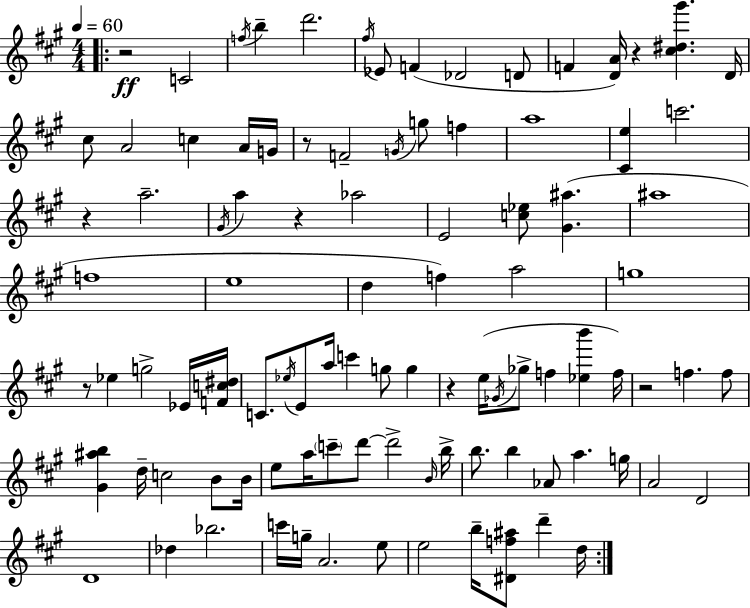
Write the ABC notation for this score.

X:1
T:
M:4/4
L:1/8
Q:1/4=60
K:A
|: !ff!z4 =C4 | {/=f/2} !tenuto!b2 d'6 | {/f/2} _E (=F2 _D4 =D | =F2 [DA]/2) z2 [c^dg']3 =D/2 |
c A4 =c2 A/2 =G/2 | z !tenuto!=F4 {/=G/2} =g =f2 | a8 | [Ce]2 =c'6 |
z2 !tenuto!a6 | {/G/2} a2 z2 _a4 | E4 [=c_e] ([G^a]3 | ^a8 |
=f8 | e8 | d2 =f2) a4 | =g8 |
z _e2 !accent!=g4 _E/2 [=F=c^d]/2 | =C3/2 {/_e/2} =E a/2 =c'2 =g =g2 | z2 (e/2 {/_G/2} !accent!_g =f2 [_eb']2 =f/2) | z4 =f3 =f |
[G^ab]2 !tenuto!d/2 =c4 B B/2 | e a/2 !tenuto!=c' d'- !accent!d'4 {B/2} !accent!b/2 | b3/2 b2 _A =a3 =g/2 | A4 D4 |
D8 | _d2 _b6 | =c'/2 !tenuto!=g/2 A6 e | e4 !tenuto!b/2 [^D=f^a] !tenuto!=d'2 =d/2 :|